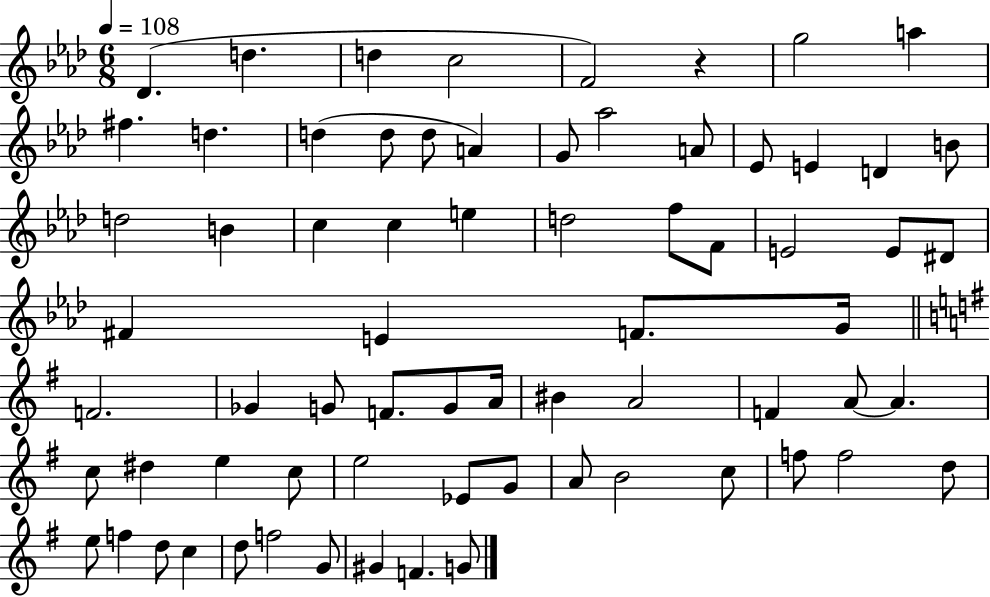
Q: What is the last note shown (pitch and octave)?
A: G4